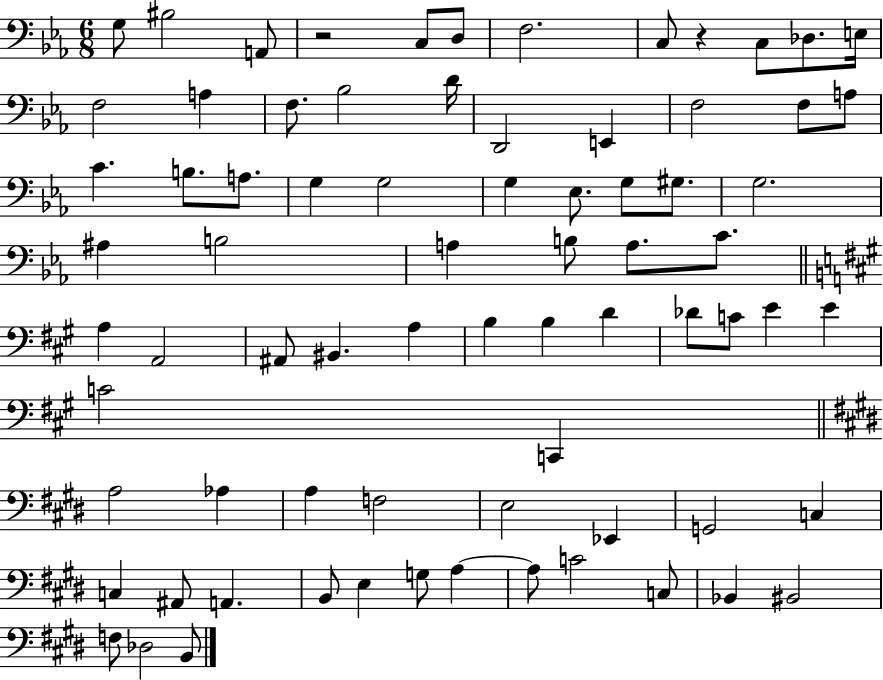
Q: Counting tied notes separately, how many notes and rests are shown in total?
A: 75